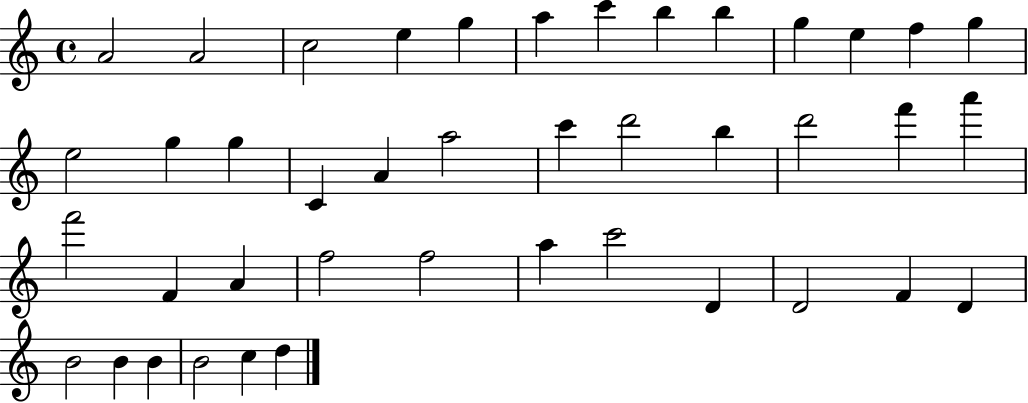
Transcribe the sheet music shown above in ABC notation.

X:1
T:
M:C
L:1/8
K:C
A4 A4 | c4 e2 g2 | a2 c'2 b2 b2 | g2 e2 f2 g2 |
e4 g2 g2 | C2 A2 a4 | c'2 d'4 b2 | d'4 f'2 a'2 |
f'4 F2 A2 | f4 f4 | a2 c'4 D2 | D4 F2 D2 |
B4 B2 B2 | B4 c2 d2 |]